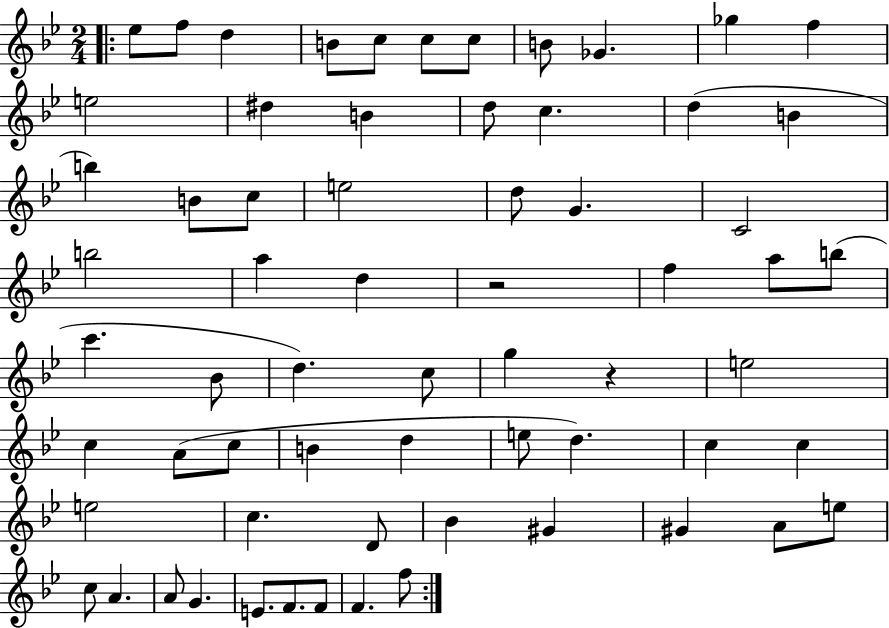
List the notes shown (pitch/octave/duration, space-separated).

Eb5/e F5/e D5/q B4/e C5/e C5/e C5/e B4/e Gb4/q. Gb5/q F5/q E5/h D#5/q B4/q D5/e C5/q. D5/q B4/q B5/q B4/e C5/e E5/h D5/e G4/q. C4/h B5/h A5/q D5/q R/h F5/q A5/e B5/e C6/q. Bb4/e D5/q. C5/e G5/q R/q E5/h C5/q A4/e C5/e B4/q D5/q E5/e D5/q. C5/q C5/q E5/h C5/q. D4/e Bb4/q G#4/q G#4/q A4/e E5/e C5/e A4/q. A4/e G4/q. E4/e. F4/e. F4/e F4/q. F5/e